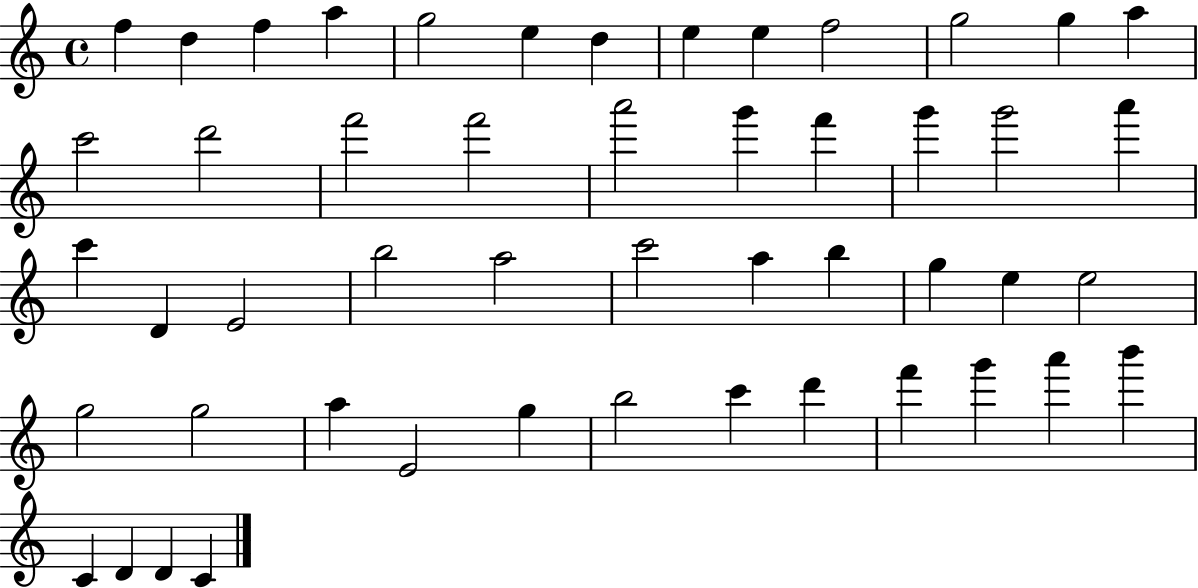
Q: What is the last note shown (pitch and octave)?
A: C4